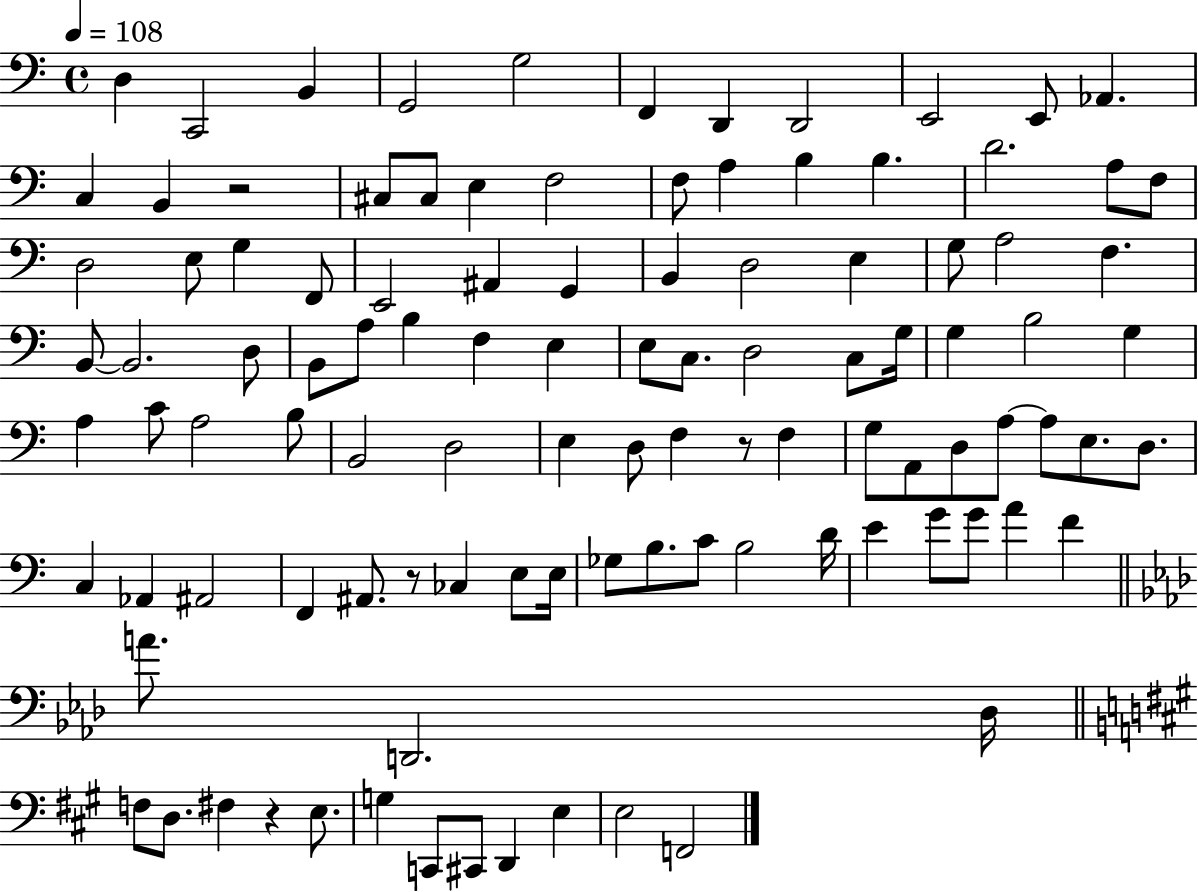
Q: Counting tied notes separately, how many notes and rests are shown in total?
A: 106